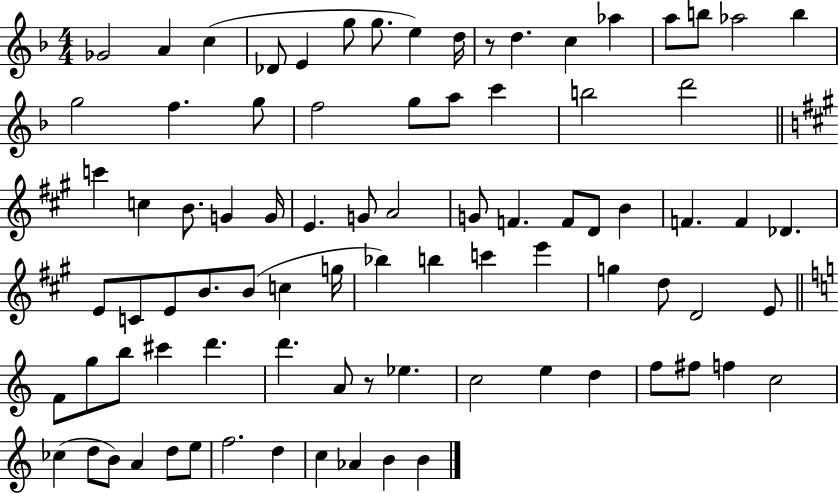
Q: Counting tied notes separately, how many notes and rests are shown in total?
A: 85